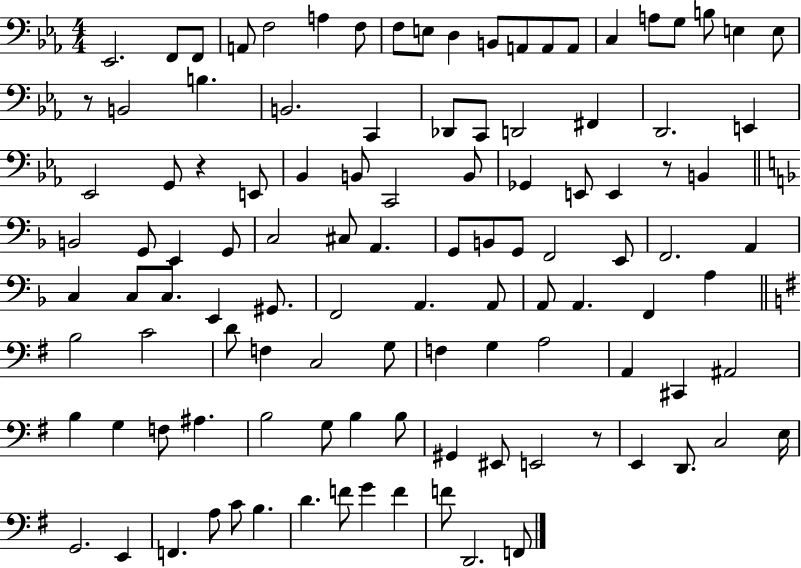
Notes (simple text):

Eb2/h. F2/e F2/e A2/e F3/h A3/q F3/e F3/e E3/e D3/q B2/e A2/e A2/e A2/e C3/q A3/e G3/e B3/e E3/q E3/e R/e B2/h B3/q. B2/h. C2/q Db2/e C2/e D2/h F#2/q D2/h. E2/q Eb2/h G2/e R/q E2/e Bb2/q B2/e C2/h B2/e Gb2/q E2/e E2/q R/e B2/q B2/h G2/e E2/q G2/e C3/h C#3/e A2/q. G2/e B2/e G2/e F2/h E2/e F2/h. A2/q C3/q C3/e C3/e. E2/q G#2/e. F2/h A2/q. A2/e A2/e A2/q. F2/q A3/q B3/h C4/h D4/e F3/q C3/h G3/e F3/q G3/q A3/h A2/q C#2/q A#2/h B3/q G3/q F3/e A#3/q. B3/h G3/e B3/q B3/e G#2/q E#2/e E2/h R/e E2/q D2/e. C3/h E3/s G2/h. E2/q F2/q. A3/e C4/e B3/q. D4/q. F4/e G4/q F4/q F4/e D2/h. F2/e